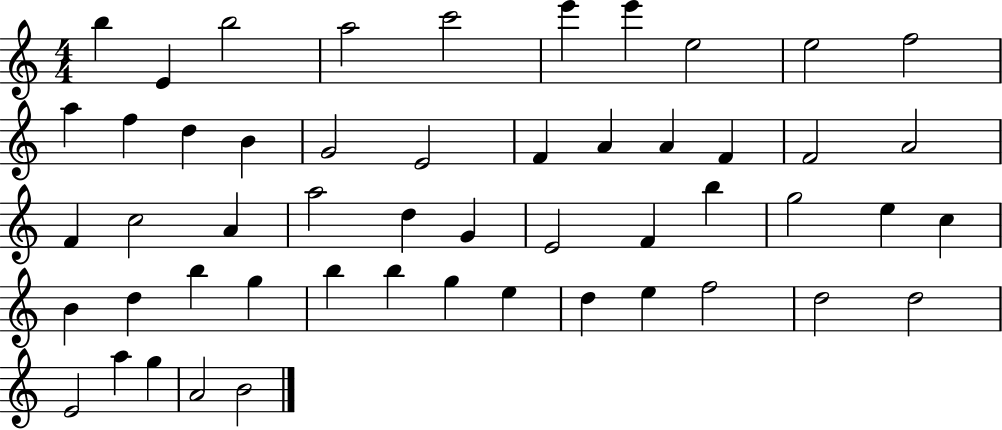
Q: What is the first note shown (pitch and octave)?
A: B5